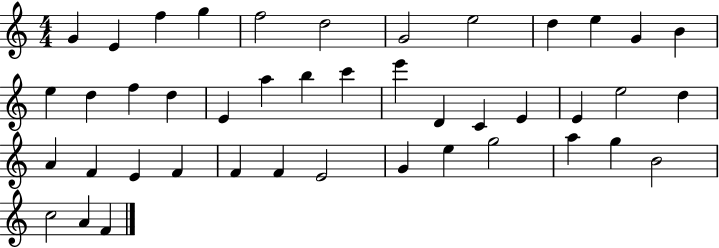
X:1
T:
M:4/4
L:1/8
K:C
G2 E2 f2 g2 | f4 d4 | G4 e4 | d2 e2 G2 B2 |
e2 d2 f2 d2 | E2 a2 b2 c'2 | e'2 D2 C2 E2 | E2 e4 d2 |
A2 F2 E2 F2 | F2 F2 E4 | G2 e2 g4 | a2 g2 B4 |
c4 A2 F2 |]